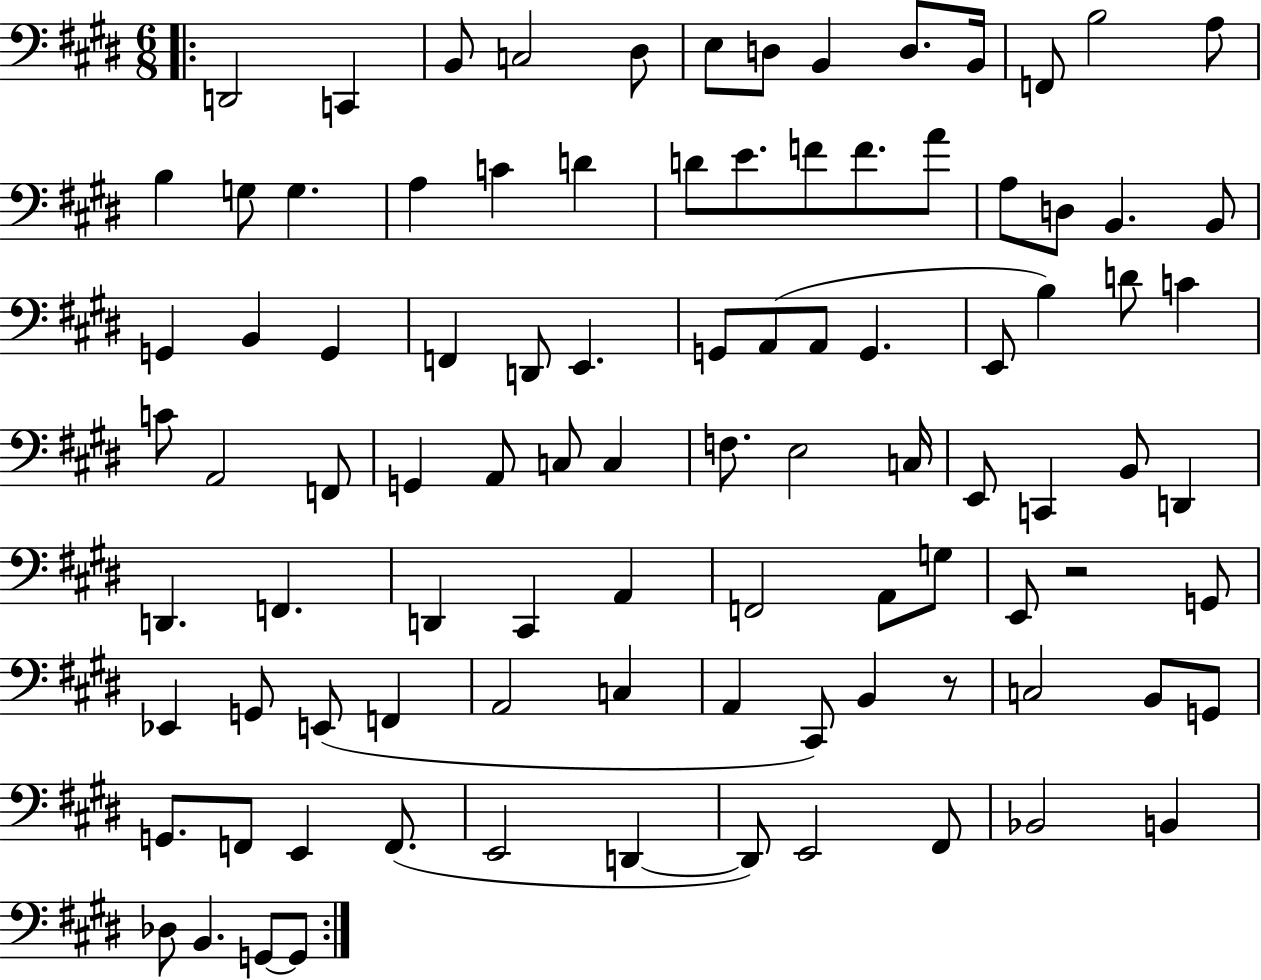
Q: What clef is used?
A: bass